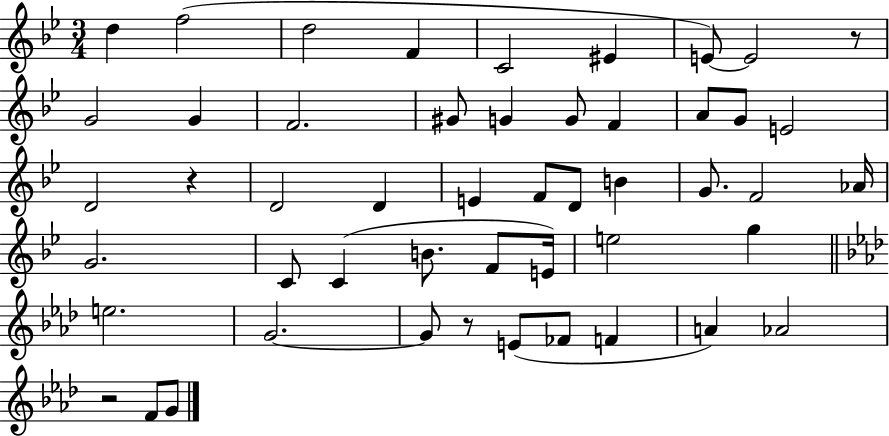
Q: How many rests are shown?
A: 4